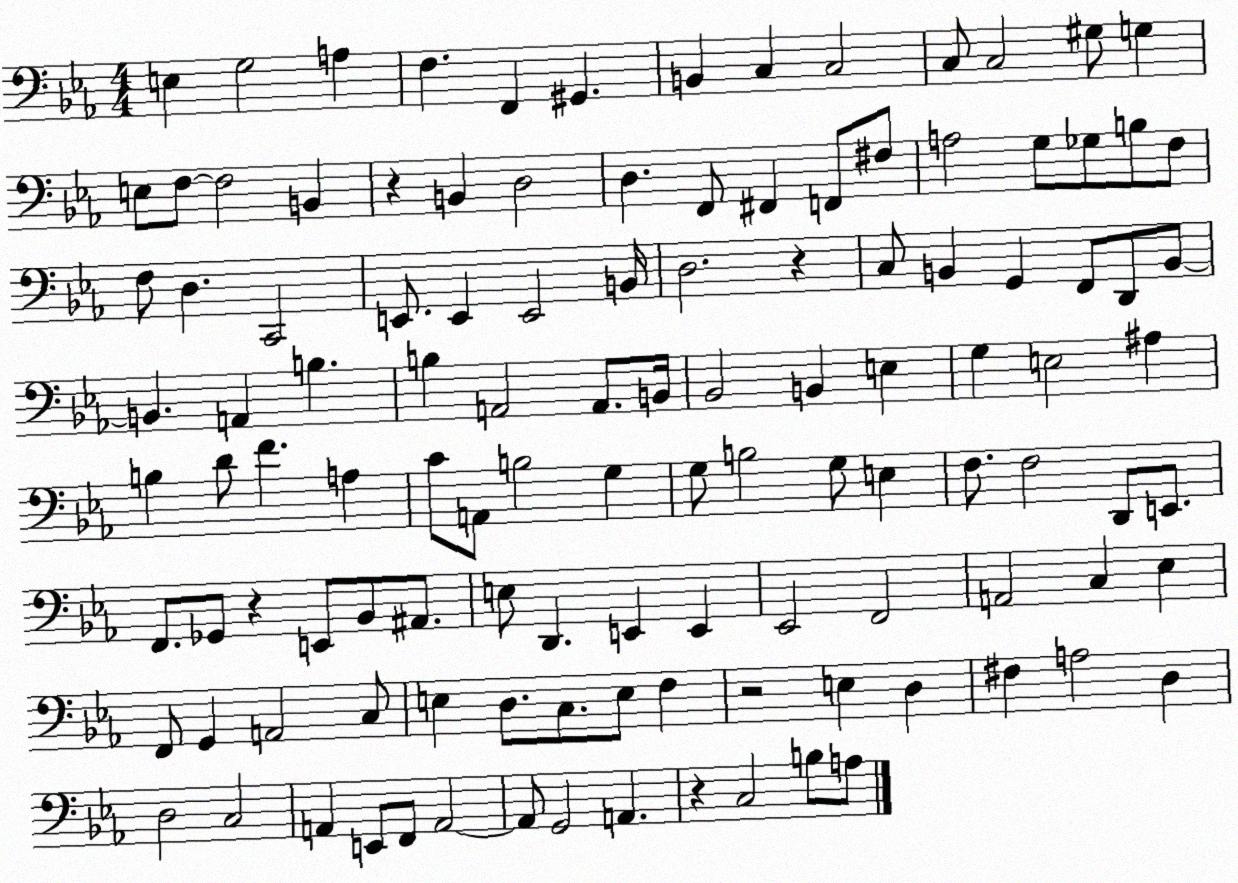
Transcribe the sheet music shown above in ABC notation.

X:1
T:
M:4/4
L:1/8
K:Eb clef=bass
=E,2 G,4 =A,2 | F,3 F,,2 ^G,,3 | =B,,2 C,2 C,4 | C, C,4 ^G, =G,2 |
=E, F,- F,4 =B,,2 | z2 =B,,2 D,4 | D,3 F,, ^F,,2 =F,, ^F, | =A,4 G, _G, =B, F, |
F, D,3 C,,4 | =E,,3/2 =E,,2 =E,,4 =B,,/2 | D,6 z2 | C, =B,,2 G,,2 F,, D,, =B,,- |
=B,,3 =A,,2 =B,3 | =B,2 =A,,4 =A,,3/2 =B,,/2 | B,,4 =B,,2 =E,2 | G,2 =E,4 ^A,2 |
=B,2 D F3 =A,2 | C =A,, =B,4 G,2 | G, =B,4 G, =E,2 | F,3/2 F,4 D,, =E,,3/2 |
F,,3/2 _G,, z2 =E,, B,, ^A,,3/2 | =E, D,,3 =E,,2 =E,,2 | E,,4 F,,4 | =A,,4 C,2 E,2 |
F,, G,,2 =A,,4 C, | =E,2 D,3/2 C,3/2 =E, F,2 | z4 =E,2 D,2 | ^F,2 =A,4 D,2 |
D,4 C,4 | =A,,2 =E,, F,, =A,,4- | =A,, G,,4 =A,,3 | z2 C,4 =B, =A, |]